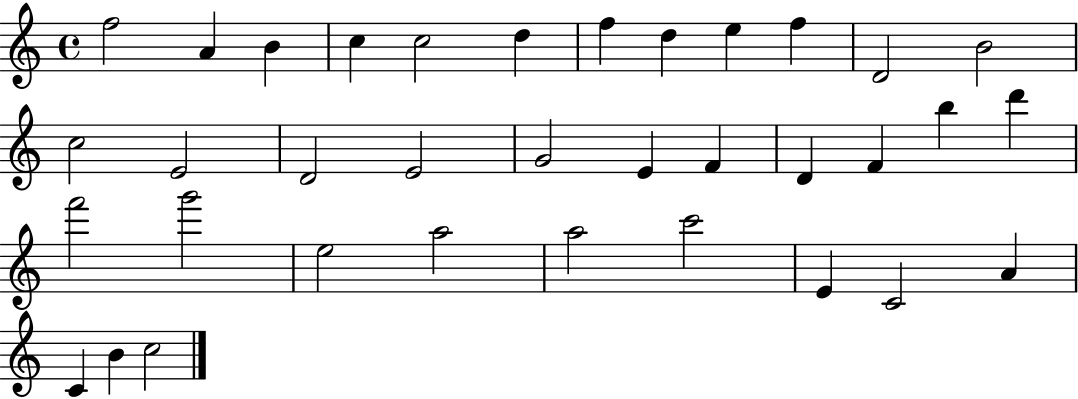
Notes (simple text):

F5/h A4/q B4/q C5/q C5/h D5/q F5/q D5/q E5/q F5/q D4/h B4/h C5/h E4/h D4/h E4/h G4/h E4/q F4/q D4/q F4/q B5/q D6/q F6/h G6/h E5/h A5/h A5/h C6/h E4/q C4/h A4/q C4/q B4/q C5/h